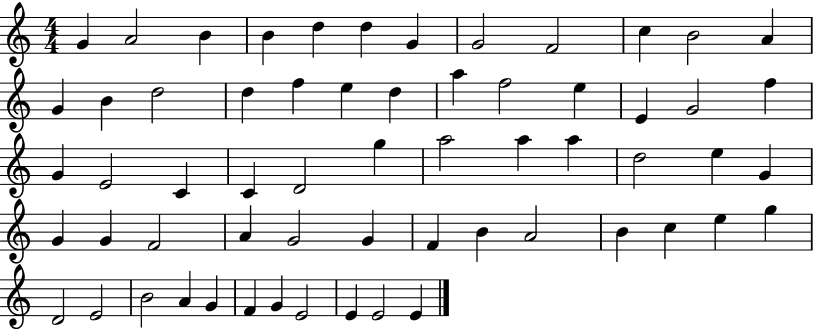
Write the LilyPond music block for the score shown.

{
  \clef treble
  \numericTimeSignature
  \time 4/4
  \key c \major
  g'4 a'2 b'4 | b'4 d''4 d''4 g'4 | g'2 f'2 | c''4 b'2 a'4 | \break g'4 b'4 d''2 | d''4 f''4 e''4 d''4 | a''4 f''2 e''4 | e'4 g'2 f''4 | \break g'4 e'2 c'4 | c'4 d'2 g''4 | a''2 a''4 a''4 | d''2 e''4 g'4 | \break g'4 g'4 f'2 | a'4 g'2 g'4 | f'4 b'4 a'2 | b'4 c''4 e''4 g''4 | \break d'2 e'2 | b'2 a'4 g'4 | f'4 g'4 e'2 | e'4 e'2 e'4 | \break \bar "|."
}